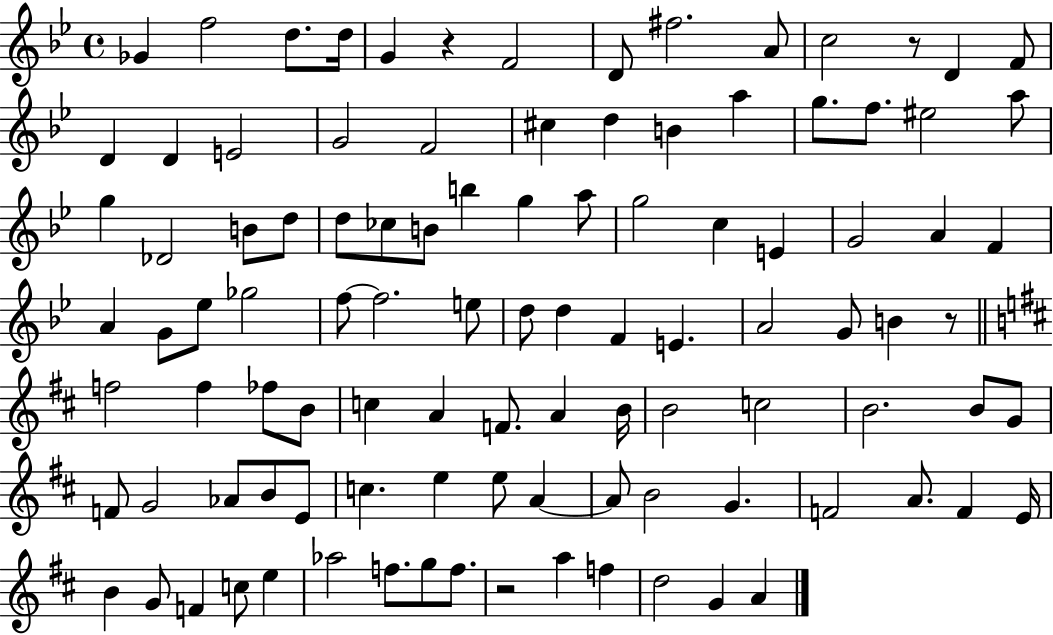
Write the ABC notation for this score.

X:1
T:
M:C
L:1/8
K:Bb
_G2 f4 d3/2 d/2 | G2 z2 F4 | D ^f6 A | c4 z D2 F |
D2 D2 =E4 | G4 F4 | ^c2 d2 =B2 a2 | g3/2 f3/2 ^e4 a |
g2 _D4 =B =d | d _c =B =b2 g2 a | g4 c2 =E2 | G4 A2 F2 |
A2 G e _g4 | f- f6 =e | d d2 F2 =E3 | A4 G =B2 z ||
K:D
=f4 =f2 _f B | =c2 A2 =F3/2 A2 B/2 | B4 =c4 | B6 B G |
=F G4 _A B E | =c3 e2 e A2- | A B4 G3 | =F4 A3/2 =F2 E/2 |
B2 G =F2 =c e2 | _a4 =f3/2 g =f3/2 | z4 a2 =f2 | d4 G2 A2 |]